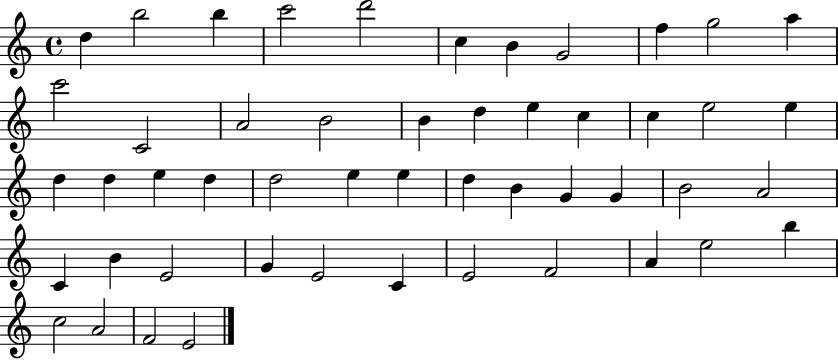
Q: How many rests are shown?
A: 0